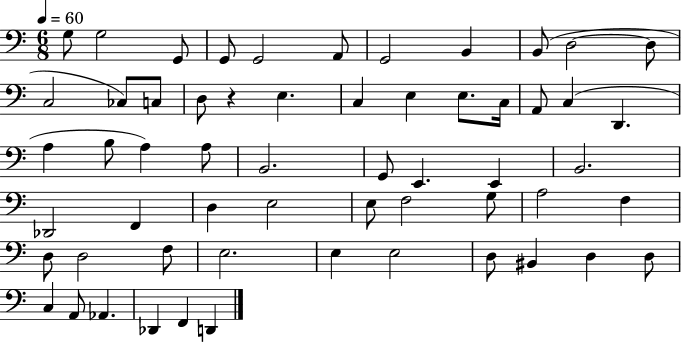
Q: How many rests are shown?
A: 1